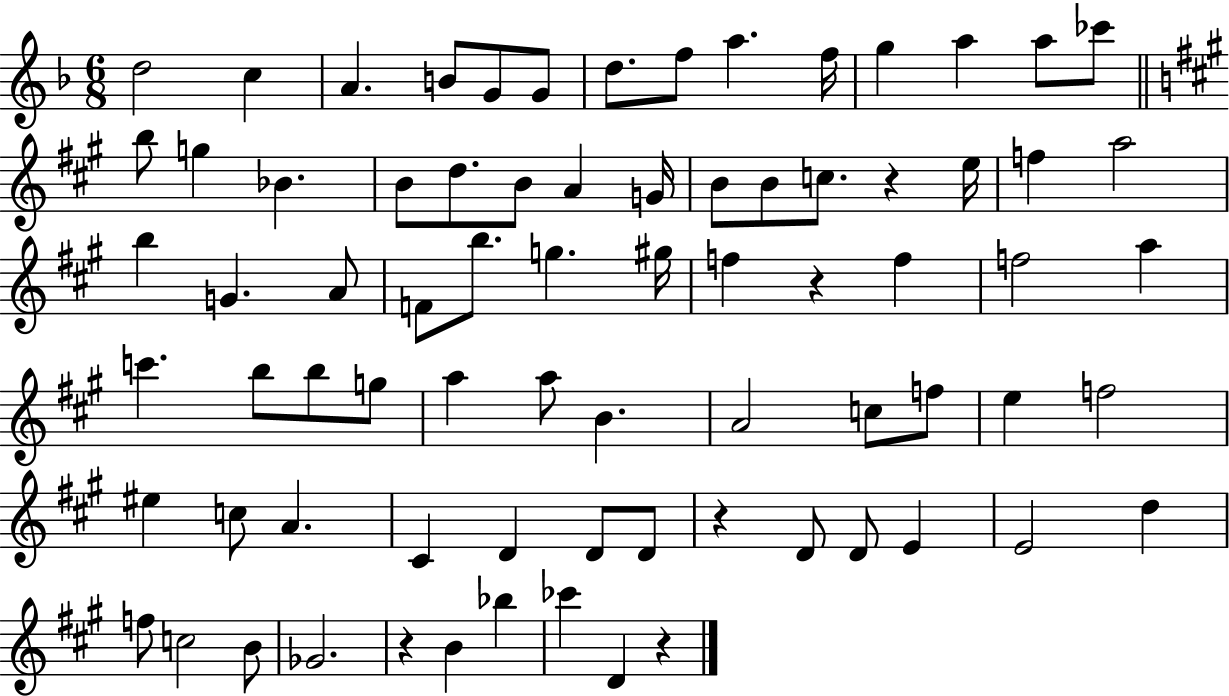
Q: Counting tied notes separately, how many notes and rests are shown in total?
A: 76